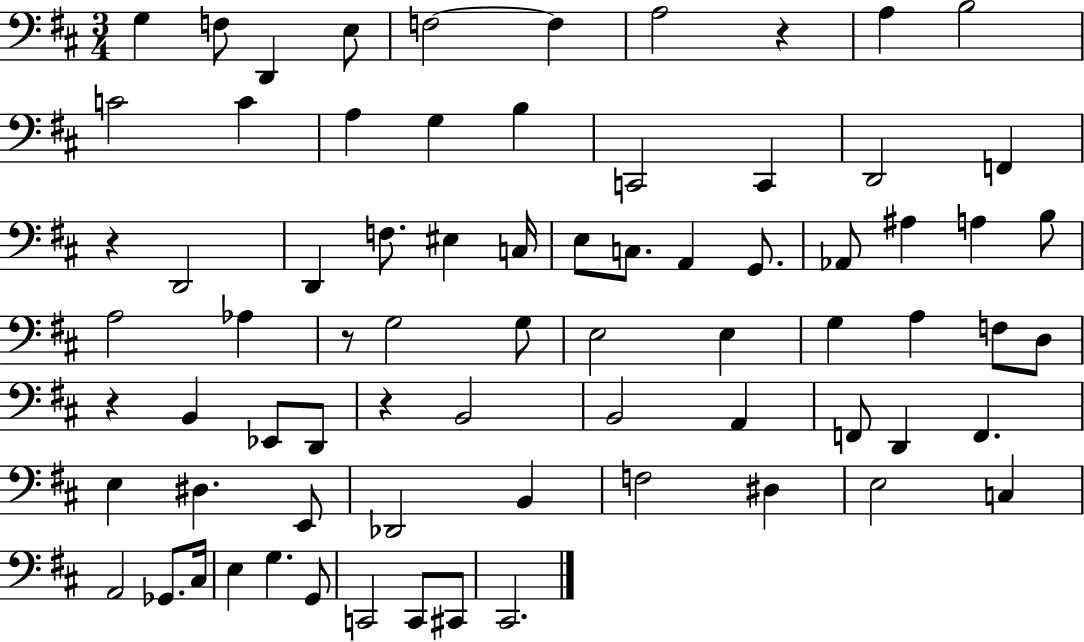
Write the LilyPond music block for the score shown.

{
  \clef bass
  \numericTimeSignature
  \time 3/4
  \key d \major
  g4 f8 d,4 e8 | f2~ f4 | a2 r4 | a4 b2 | \break c'2 c'4 | a4 g4 b4 | c,2 c,4 | d,2 f,4 | \break r4 d,2 | d,4 f8. eis4 c16 | e8 c8. a,4 g,8. | aes,8 ais4 a4 b8 | \break a2 aes4 | r8 g2 g8 | e2 e4 | g4 a4 f8 d8 | \break r4 b,4 ees,8 d,8 | r4 b,2 | b,2 a,4 | f,8 d,4 f,4. | \break e4 dis4. e,8 | des,2 b,4 | f2 dis4 | e2 c4 | \break a,2 ges,8. cis16 | e4 g4. g,8 | c,2 c,8 cis,8 | cis,2. | \break \bar "|."
}